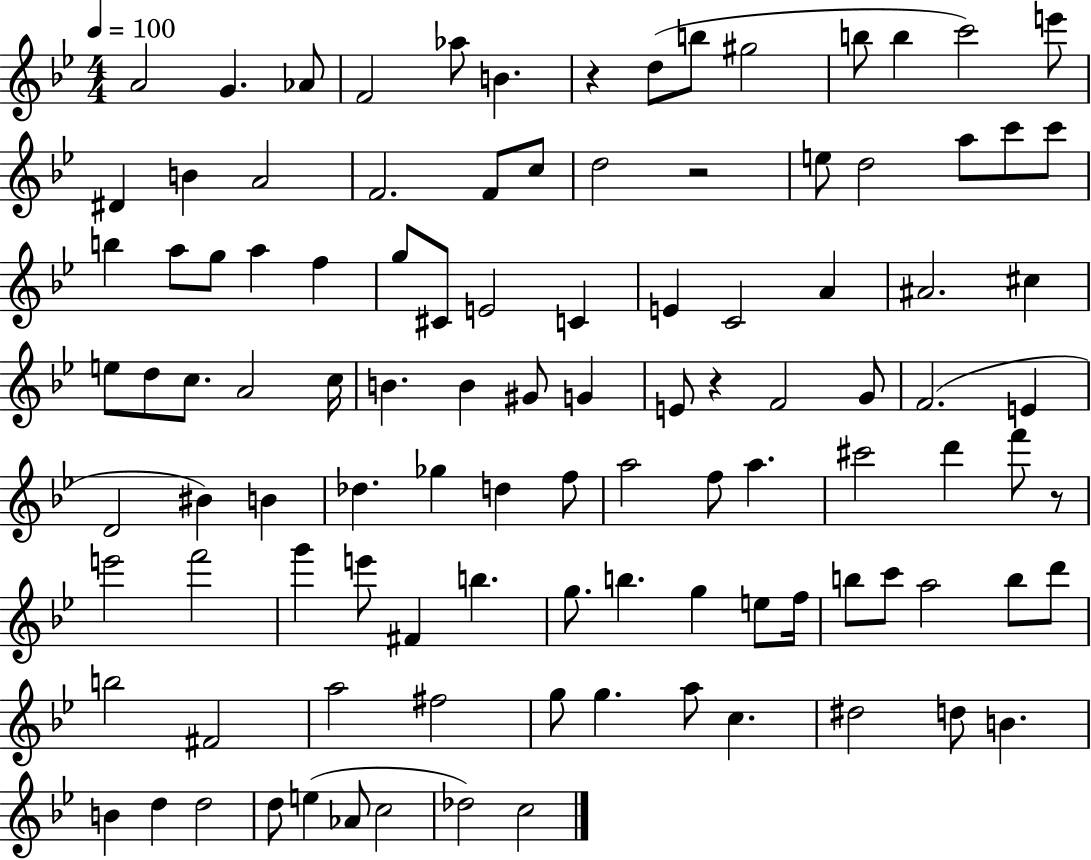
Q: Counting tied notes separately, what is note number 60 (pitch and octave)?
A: F5